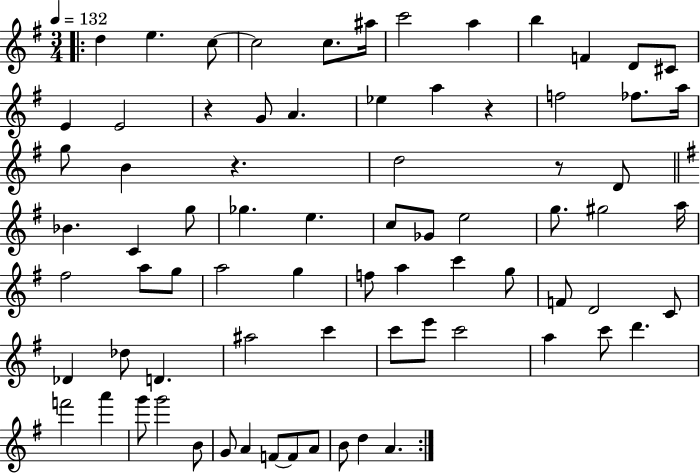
X:1
T:
M:3/4
L:1/8
Q:1/4=132
K:G
|: d2 e3 c- | c4 c3/2 ^a/2 | c'4 a2 | b2 =F2 D ^C |
E2 E4 | z2 G A3 | _e2 a2 z2 | =f4 _f3/2 a/2 |
g B2 z3 | d4 z D ||
K:G
_B3 C2 g | _g3 e3 | c _G e4 | g3/2 ^g4 a/2 |
f4 a g | a4 g2 | =f a2 c'2 g | =F D4 C |
_D2 _d =D3 | ^a4 c'2 | c' e' c'4 | a2 c' d'3 |
=f'4 a'2 | g' g'4 B | G A2 =F- =F A | B d2 A3 :|